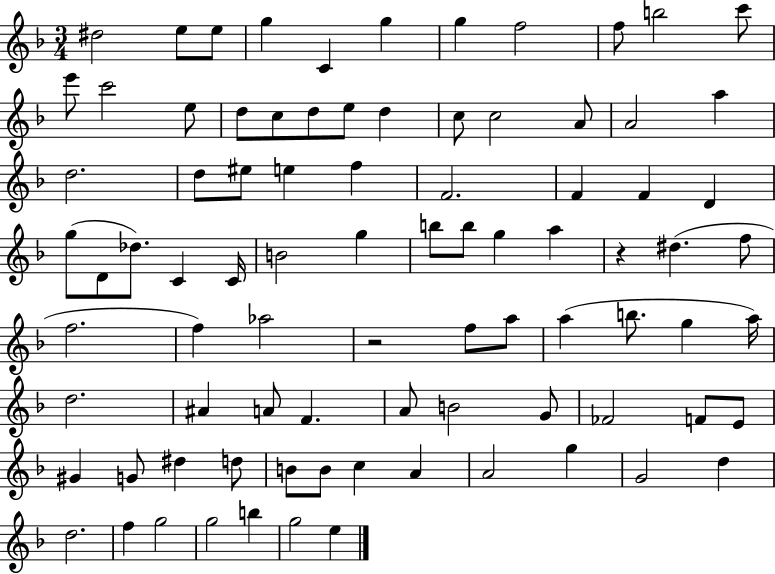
D#5/h E5/e E5/e G5/q C4/q G5/q G5/q F5/h F5/e B5/h C6/e E6/e C6/h E5/e D5/e C5/e D5/e E5/e D5/q C5/e C5/h A4/e A4/h A5/q D5/h. D5/e E#5/e E5/q F5/q F4/h. F4/q F4/q D4/q G5/e D4/e Db5/e. C4/q C4/s B4/h G5/q B5/e B5/e G5/q A5/q R/q D#5/q. F5/e F5/h. F5/q Ab5/h R/h F5/e A5/e A5/q B5/e. G5/q A5/s D5/h. A#4/q A4/e F4/q. A4/e B4/h G4/e Fb4/h F4/e E4/e G#4/q G4/e D#5/q D5/e B4/e B4/e C5/q A4/q A4/h G5/q G4/h D5/q D5/h. F5/q G5/h G5/h B5/q G5/h E5/q